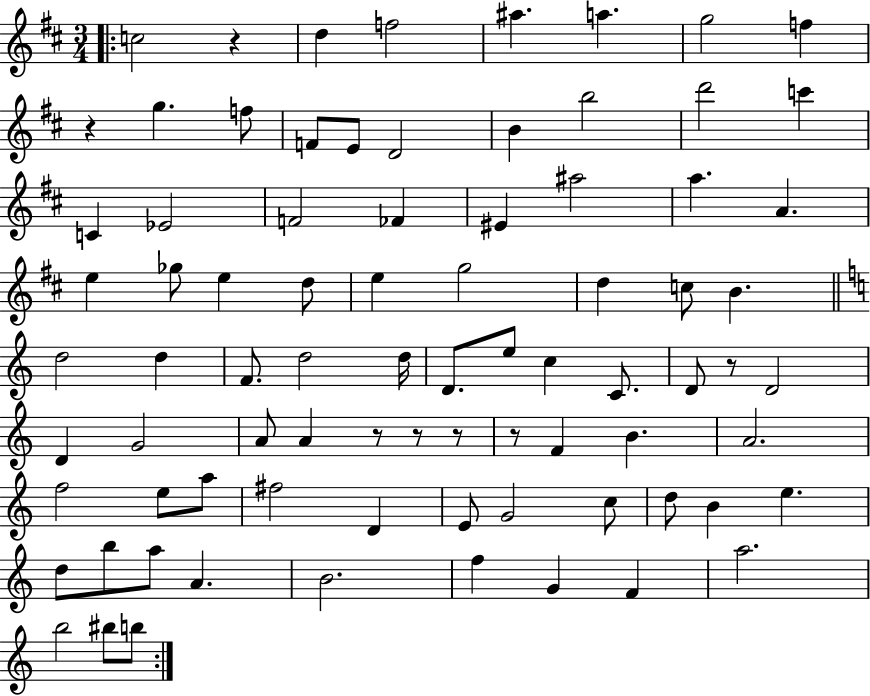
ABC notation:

X:1
T:
M:3/4
L:1/8
K:D
|: =c4 z2 | d2 =f4 | ^a3 =a3 | g4 =f2 |
z2 g3 =f | =F E D4 | B2 b4 | d'4 =c'2 |
=C2 _E4 | =F4 _F2 | ^E2 ^a4 | a3 A3 |
e2 _g e2 d | e2 g4 | d2 =c B3 ||
K:Am
d4 d2 | F3/2 d4 d/2 | D3/2 e c2 C3/2 | D z D4 |
D2 G4 | A A2 z z z | z F2 B3 | A6 |
f4 e a | ^f4 D2 | E G4 c | d B2 e3 |
d b a A3 | B6 | f2 G2 F2 | a6 |
b4 ^b =b :|